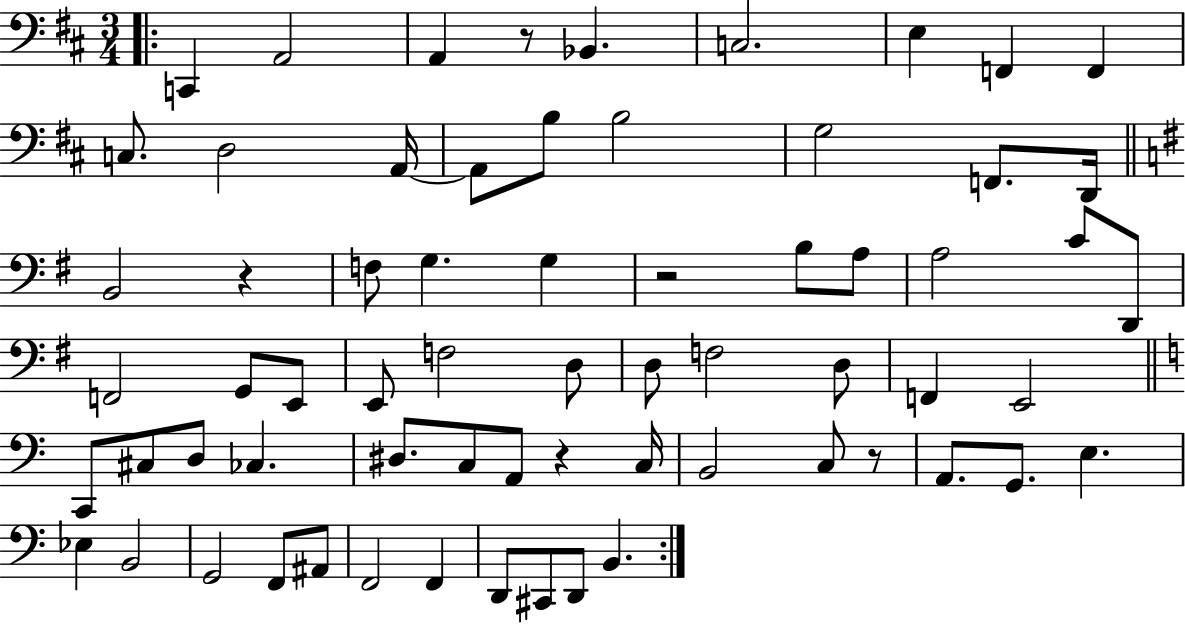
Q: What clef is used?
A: bass